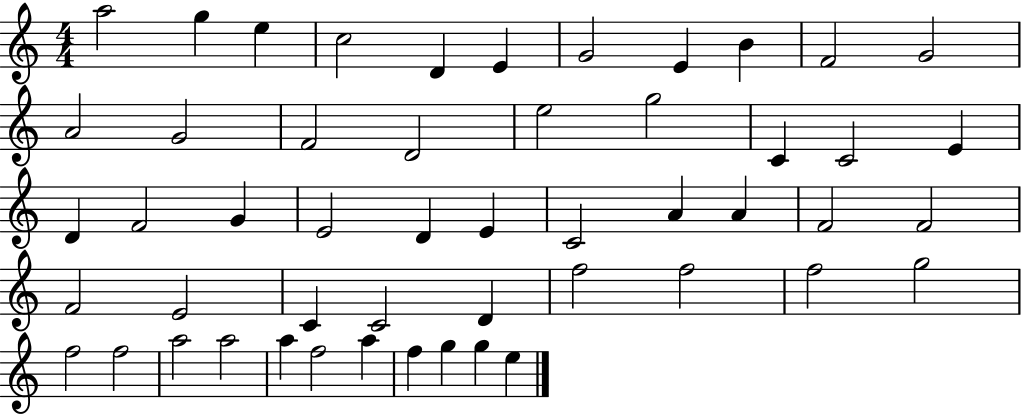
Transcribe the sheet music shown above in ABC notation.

X:1
T:
M:4/4
L:1/8
K:C
a4 g2 e2 | c4 D2 E2 | G4 E2 B2 | F4 G4 |
A4 G4 | F4 D4 | e4 g4 | C2 C4 E2 |
D2 F4 G2 | E4 D2 E2 | C4 A2 A2 | F4 F4 |
F4 E4 | C2 C4 D2 | f4 f4 | f4 g4 |
f4 f4 | a4 a4 | a2 f4 a2 | f2 g2 g2 e2 |]